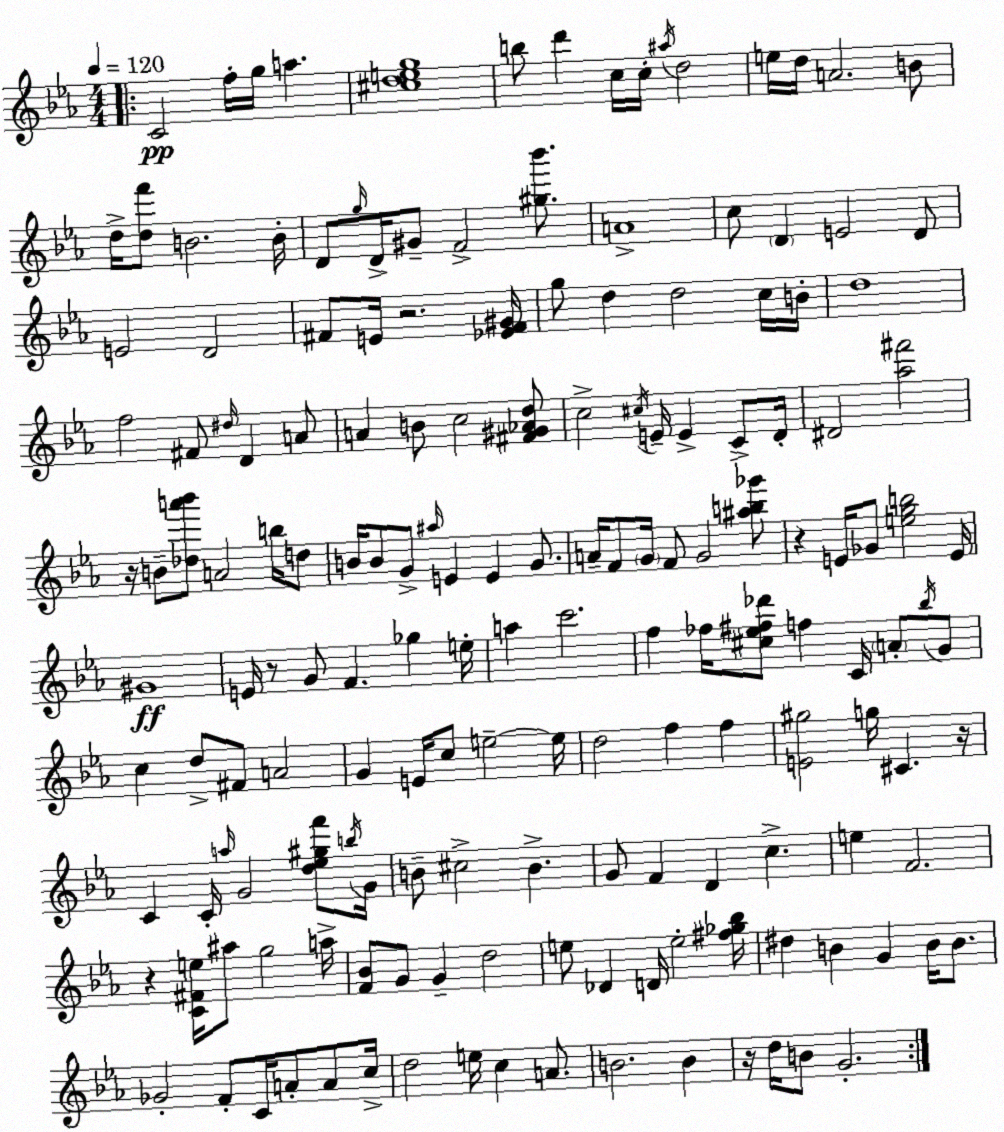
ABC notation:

X:1
T:
M:4/4
L:1/8
Q:1/4=120
K:Eb
|: !pp!C4 .f/2 g/2 =a3 | [^cd=eg]8 | =b d'2 c/2 .c/2 {/^a/2} d4 | =e/2 d/2 =A6 =B |
!accent!d/2 [df'] =B6 .=B/2 | D {g/2} !accent!D/2 !tenuto!^G !accent!F4 [^gb']3/2 | !accent!=A8 | c D2 =E4 D |
=E4 D4 | ^F =E/2 z6 [_E^F^G]/2 | g d2 d4 c/2 .=B/2 | d8 |
f4 ^F {^d/2} =D2 =A | =A2 =B c4 [^F^G_Ad] | !accent!c4 {/^c/2} !tenuto!=E/2 !accent!=E2 !accent!=C .D/2 | ^D4 [a^f']4 |
z/2 !tenuto!=B [_d=a'_b'] =A4 =b/2 =d | =B/2 =B !accent!G {^a/2} =E2 =E2 G3/2 | !tenuto!=A/2 F G/2 F G4 [^a=b_g'] | z2 =E/2 _G [=e=g=b]4 =E/2 |
!ff!^G8 | =E/2 z G F3 _g2 .=e/2 | =a2 c'6 | f2 _f/2 [^ce^f_d'] =f2 =C/2 .=A {/b/2} G |
c2 !accent!d ^F =A4 | G2 =E/2 c !tenuto!=e4- =e/2 | d4 f2 f2 | [=E^g]4 =g/2 ^C3 z/2 |
C2 .C/2 {=a/2} G4 [de^gf'] {/=b/2} =G/2 | !tenuto!=B !accent!^c4 !accent!=B3 | G F2 D2 !accent!c3 | =e2 F6 |
z2 [C^F=e]/2 ^a g4 !accent!=a/2 | [FB] G !tenuto!G2 d4 | =e _D2 =D/2 .=e4 [^f_gb]/2 | ^d2 =B2 G2 =B/2 =B3/2 |
._G4 .F C/2 .=A =A !accent!c/2 | d4 =e/2 c2 =A3/2 | =B6 =B2 | z/2 d/2 =B .G6 :|